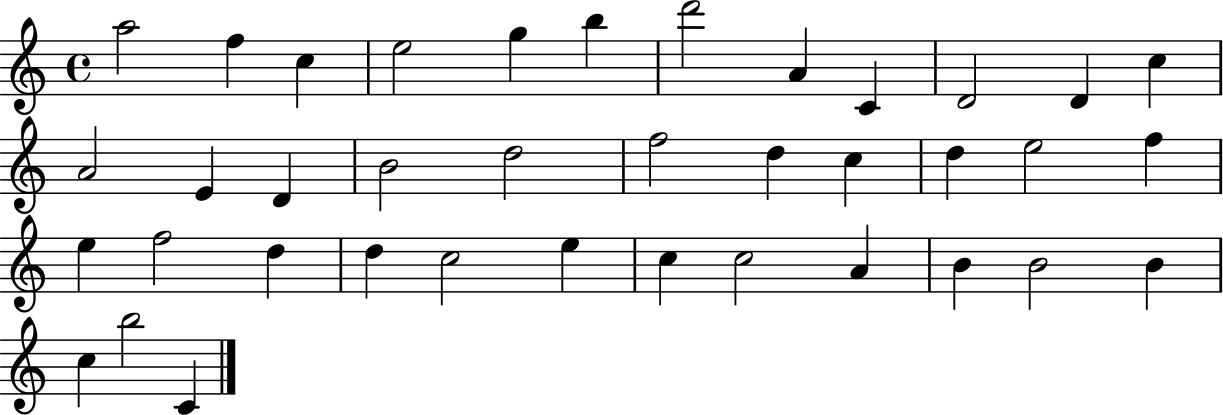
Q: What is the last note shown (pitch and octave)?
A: C4